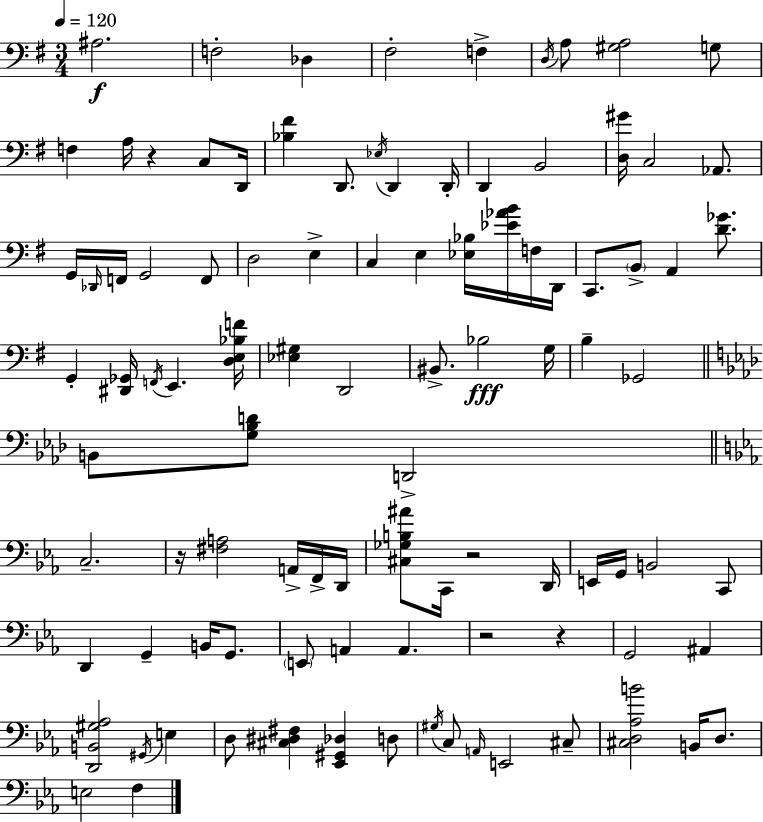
A#3/h. F3/h Db3/q F#3/h F3/q {D3/s} A3/e [G#3,A3]/h G3/e F3/q A3/s R/q C3/e D2/s [Bb3,F#4]/q D2/e. {Eb3/s} D2/q D2/s D2/q B2/h [D3,G#4]/s C3/h Ab2/e. G2/s {Db2/s} F2/s G2/h F2/e D3/h E3/q C3/q E3/q [Eb3,Bb3]/s [Eb4,Ab4,B4]/s F3/s D2/s C2/e. B2/e A2/q [D4,Gb4]/e. G2/q [D#2,Gb2]/s {F2/s} E2/q. [D3,E3,Bb3,F4]/s [Eb3,G#3]/q D2/h B#2/e. Bb3/h G3/s B3/q Gb2/h B2/e [G3,Bb3,D4]/e D2/h C3/h. R/s [F#3,A3]/h A2/s F2/s D2/s [C#3,Gb3,B3,A#4]/e C2/s R/h D2/s E2/s G2/s B2/h C2/e D2/q G2/q B2/s G2/e. E2/e A2/q A2/q. R/h R/q G2/h A#2/q [D2,B2,G#3,Ab3]/h {G#2/s} E3/q D3/e [C#3,D#3,F#3]/q [Eb2,G#2,Db3]/q D3/e {G#3/s} C3/e {A2/s} E2/h C#3/e [C#3,D3,Ab3,B4]/h B2/s D3/e. E3/h F3/q